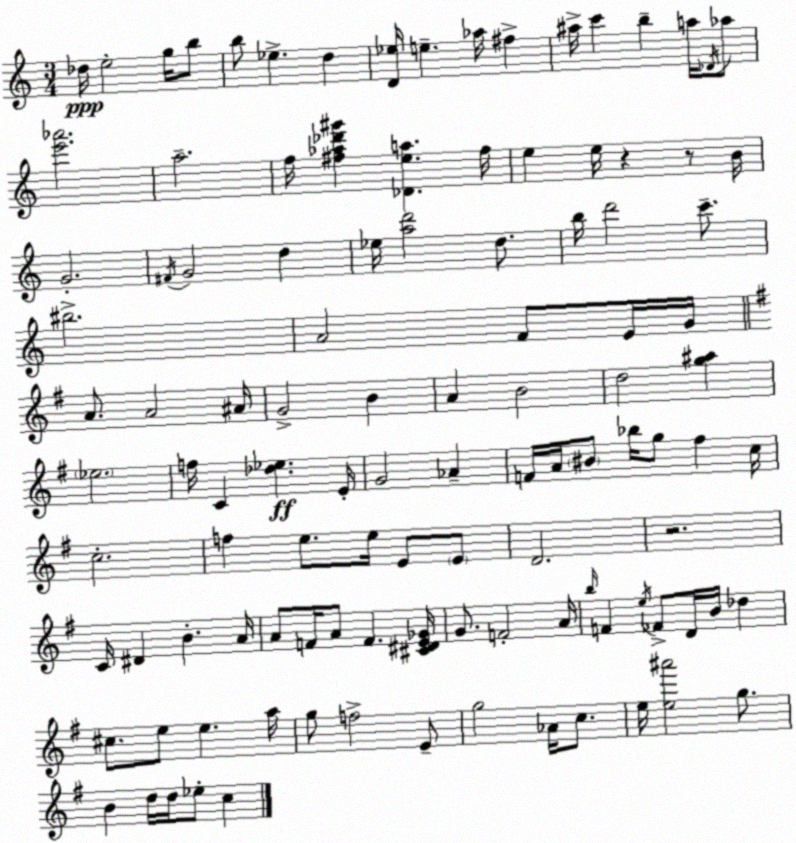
X:1
T:
M:3/4
L:1/8
K:Am
!ppp!_d/2 .e4 g/2 b | b !accent!_e3 d2 | [D_e]/2 !tenuto!=e3 _a/2 !accent!^f2 | !accent!^a/2 c'2 !tenuto!b2 =a/2 {/_D/2} _a |
[e'_a']6 | !tenuto!a6 | f/2 [^f_a_d'^g']2 [_De=a]3 ^f/2 | e2 e/2 z2 z B/2 |
.G6 | {/^F/2} G4 d2 | _e/2 [ad']4 d3/2 | b/2 d'4 !tenuto!c'3/2 |
!accent!^b6 | A4 F E/2 G/2 ||
K:Em
A3/2 A4 ^A/2 | !accent!G4 B2 | A2 B4 | d4 [g^a]2 |
_e6 | =f/2 C2 !ff![_d_e]3 .=E/2 | G4 !tenuto!_A2 | =F/2 A/2 ^B _b/2 g ^f2 c/2 |
.c6 | =f2 e3/2 e/2 E E | D6 | z6 |
C/2 ^D2 .B3 A/2 | A =F/2 A =F3 [^C^DE_G]/2 | G3/2 .=F4 A/2 | {b/2} =F2 {/e/2} !accent!_F D/2 B/2 _d2 |
^c3/2 e e3 a/2 | g !accent!=f4 !tenuto!E | g4 _A/2 c3/2 | e/2 [e^a']4 g3/2 |
B2 d/2 d/2 ._e c2 |]